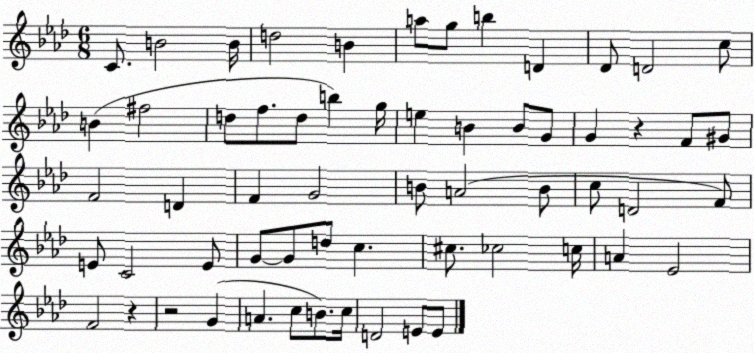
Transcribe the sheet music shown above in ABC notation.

X:1
T:
M:6/8
L:1/8
K:Ab
C3/2 =B4 =B/2 | =d4 =B2 | =a g =b2 =D2 | D =D4 c |
(=B2 ^f4 | =d f3/2 =d =b2) g/2 | =e2 =B2 =B G | G2 z2 F ^G |
F4 =D2 | F2 G4 | =B (=A4 =B | c =D4 F) |
=E C4 =E | G- G =d c3 | ^c3/2 _c4 =c/2 | =A2 E4 |
F4 z2 | z4 (G2 | =A3 c =B3/2) c/2 | =D4 =E =E |]